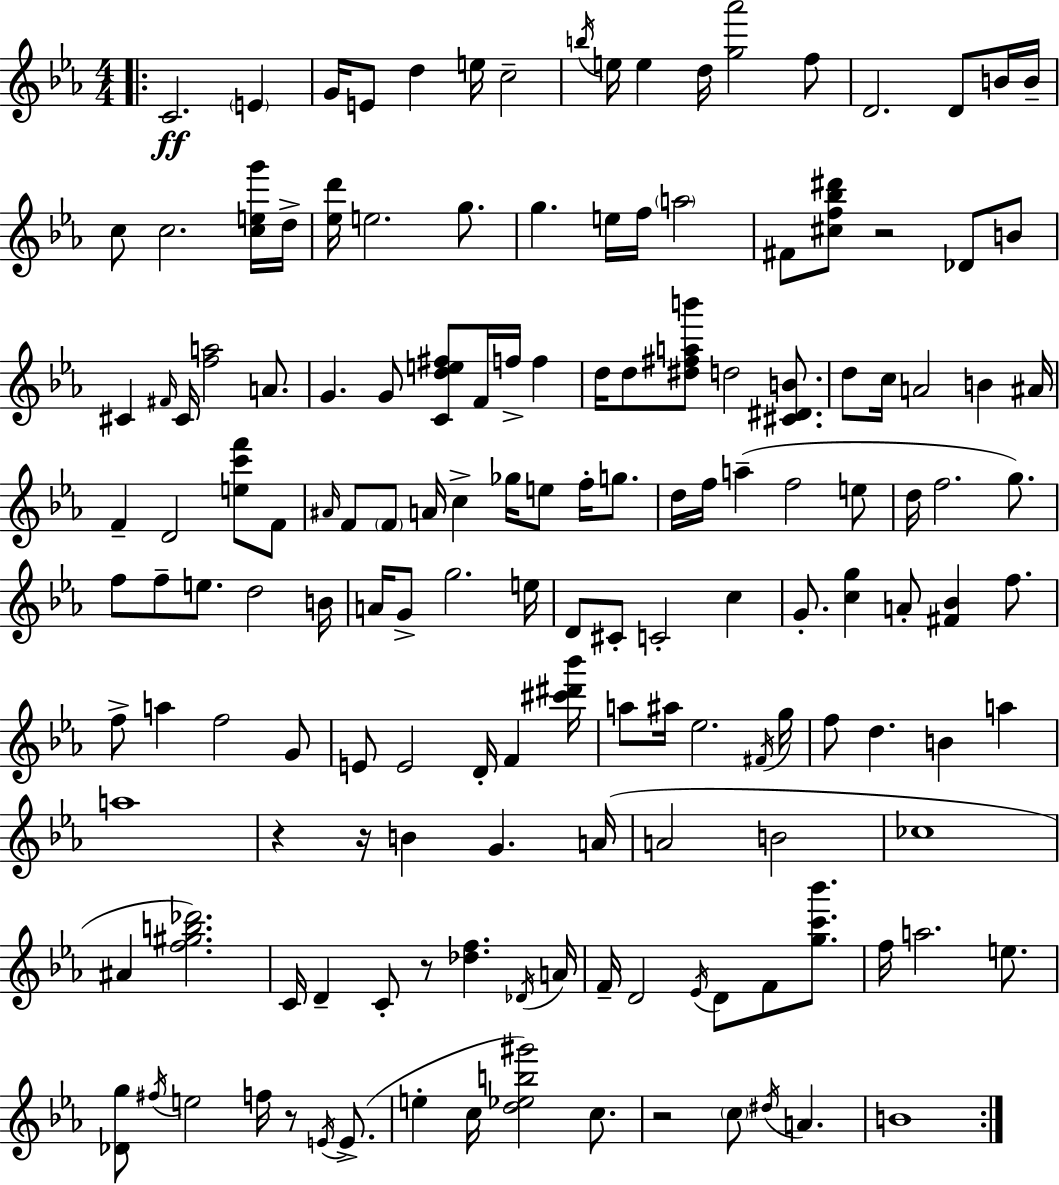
C4/h. E4/q G4/s E4/e D5/q E5/s C5/h {B5/s} E5/s E5/q D5/s [G5,Ab6]/h F5/e D4/h. D4/e B4/s B4/s C5/e C5/h. [C5,E5,G6]/s D5/s [Eb5,D6]/s E5/h. G5/e. G5/q. E5/s F5/s A5/h F#4/e [C#5,F5,Bb5,D#6]/e R/h Db4/e B4/e C#4/q {F#4/s} C#4/s [F5,A5]/h A4/e. G4/q. G4/e [C4,D5,E5,F#5]/e F4/s F5/s F5/q D5/s D5/e [D#5,F#5,A5,B6]/e D5/h [C#4,D#4,B4]/e. D5/e C5/s A4/h B4/q A#4/s F4/q D4/h [E5,C6,F6]/e F4/e {A#4/s} F4/e F4/e A4/s C5/q Gb5/s E5/e F5/s G5/e. D5/s F5/s A5/q F5/h E5/e D5/s F5/h. G5/e. F5/e F5/e E5/e. D5/h B4/s A4/s G4/e G5/h. E5/s D4/e C#4/e C4/h C5/q G4/e. [C5,G5]/q A4/e [F#4,Bb4]/q F5/e. F5/e A5/q F5/h G4/e E4/e E4/h D4/s F4/q [C#6,D#6,Bb6]/s A5/e A#5/s Eb5/h. {F#4/s} G5/s F5/e D5/q. B4/q A5/q A5/w R/q R/s B4/q G4/q. A4/s A4/h B4/h Cb5/w A#4/q [F5,G#5,B5,Db6]/h. C4/s D4/q C4/e R/e [Db5,F5]/q. {Db4/s} A4/s F4/s D4/h {Eb4/s} D4/e F4/e [G5,C6,Bb6]/e. F5/s A5/h. E5/e. [Db4,G5]/e {F#5/s} E5/h F5/s R/e {E4/s} E4/e. E5/q C5/s [D5,Eb5,B5,G#6]/h C5/e. R/h C5/e {D#5/s} A4/q. B4/w